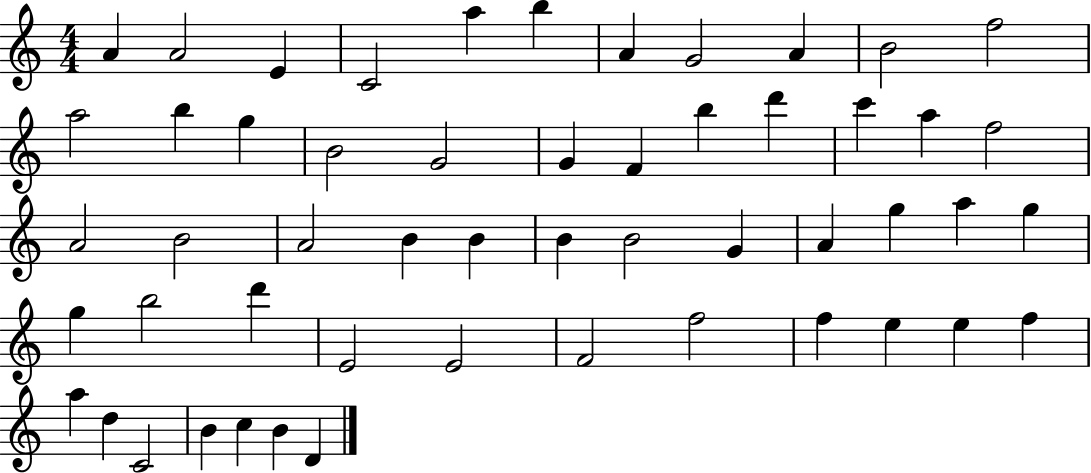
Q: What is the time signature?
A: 4/4